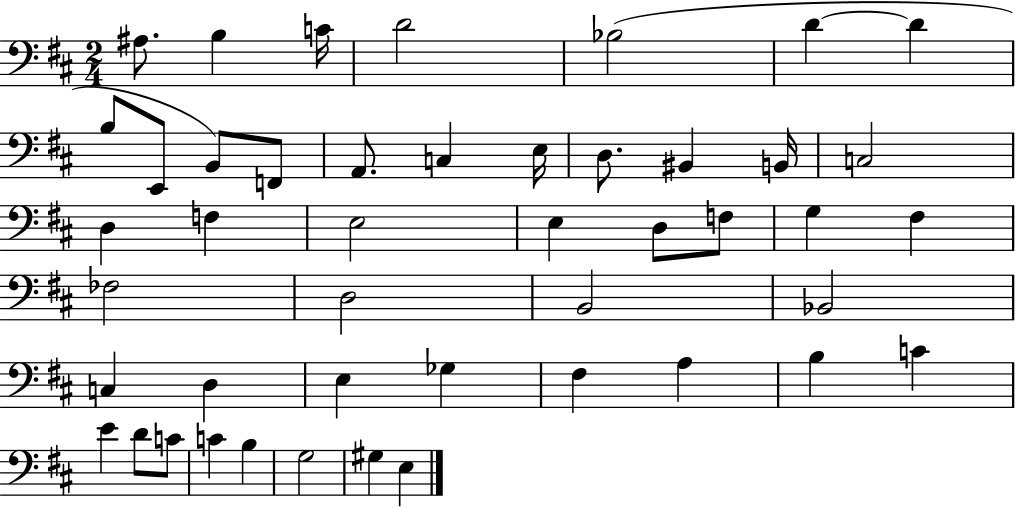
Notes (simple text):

A#3/e. B3/q C4/s D4/h Bb3/h D4/q D4/q B3/e E2/e B2/e F2/e A2/e. C3/q E3/s D3/e. B#2/q B2/s C3/h D3/q F3/q E3/h E3/q D3/e F3/e G3/q F#3/q Fb3/h D3/h B2/h Bb2/h C3/q D3/q E3/q Gb3/q F#3/q A3/q B3/q C4/q E4/q D4/e C4/e C4/q B3/q G3/h G#3/q E3/q